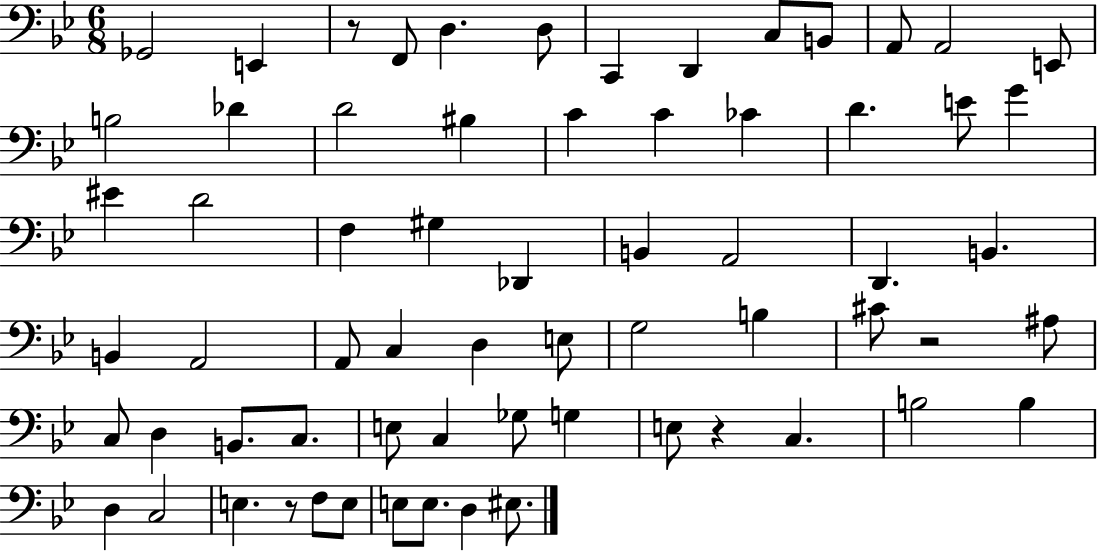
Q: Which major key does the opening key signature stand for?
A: Bb major